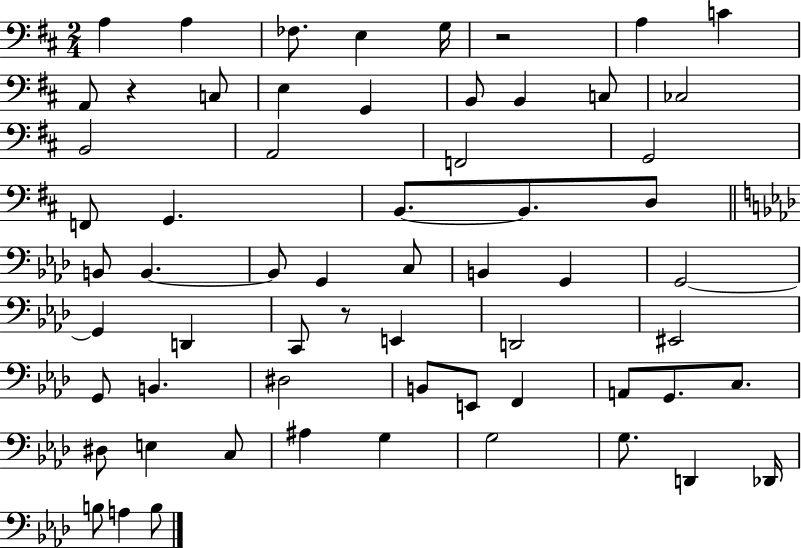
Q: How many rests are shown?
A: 3